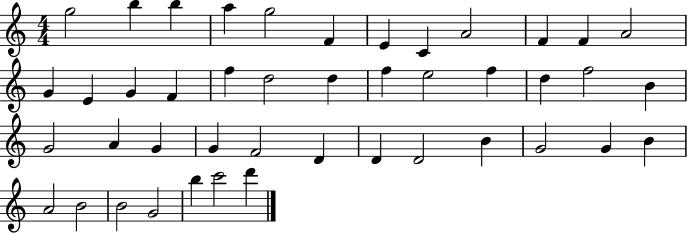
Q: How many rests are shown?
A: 0